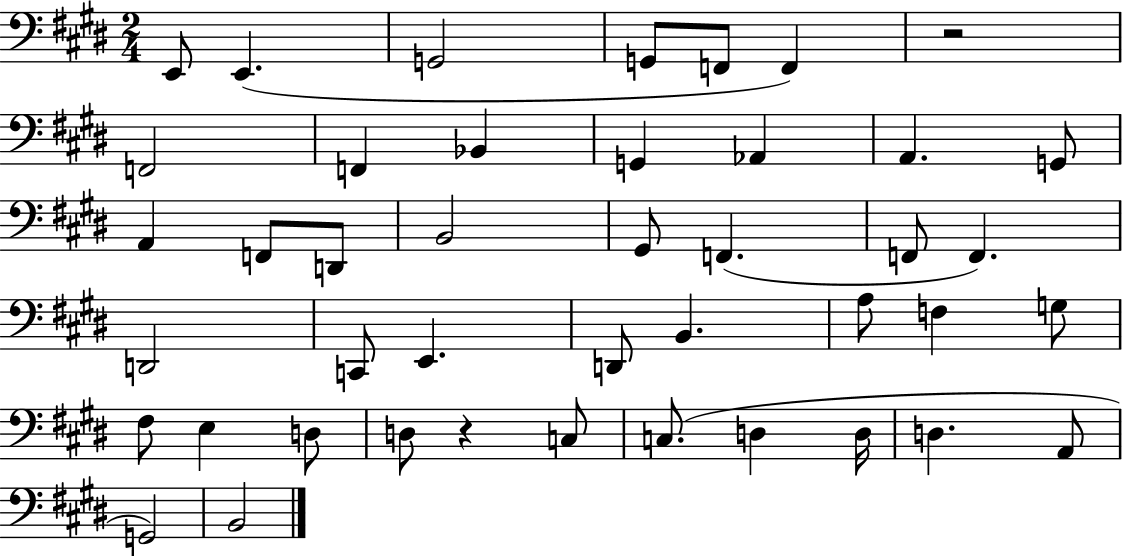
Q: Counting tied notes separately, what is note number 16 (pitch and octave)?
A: D2